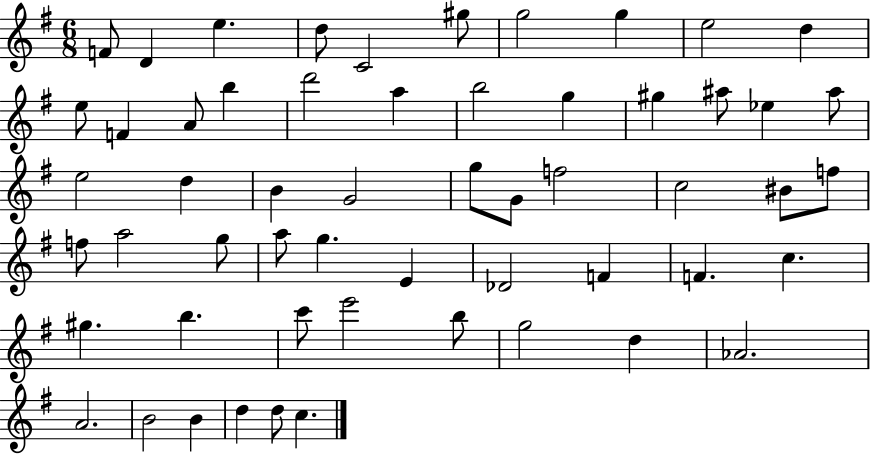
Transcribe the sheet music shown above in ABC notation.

X:1
T:
M:6/8
L:1/8
K:G
=F D2 e3 | d C4 ^g | g4 g2 | e4 d2 |
e =F2 A b2 | d'4 a2 | b4 g2 | ^g2 ^a _e2 ^a |
e4 d2 | B2 G4 | g G =f4 | c4 ^B =f |
=f a4 g | a g3 E2 | _D4 =F2 | =F3 c3 |
^g3 b3 | c' e'4 b | g4 d2 | _A6 |
A6 | B4 B2 | d2 d c3 |]